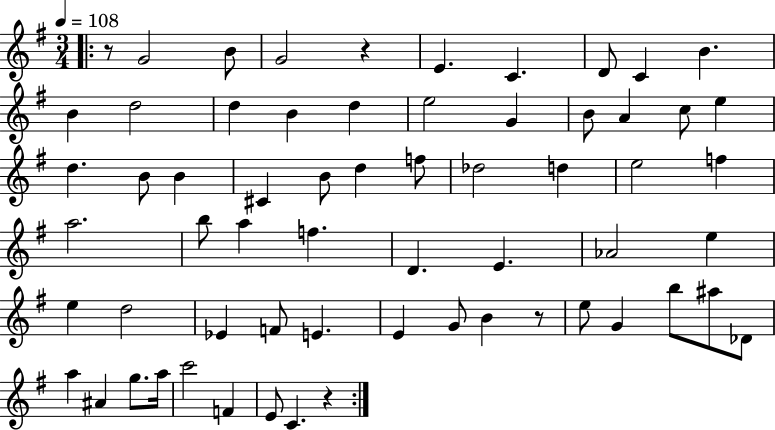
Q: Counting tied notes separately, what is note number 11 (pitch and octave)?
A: D5